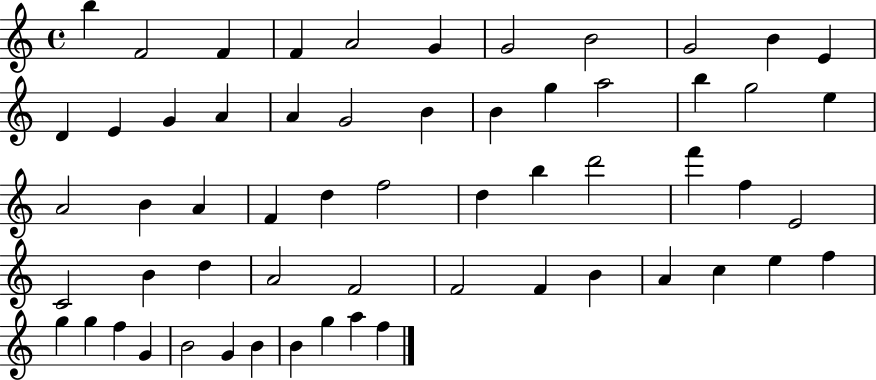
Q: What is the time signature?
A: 4/4